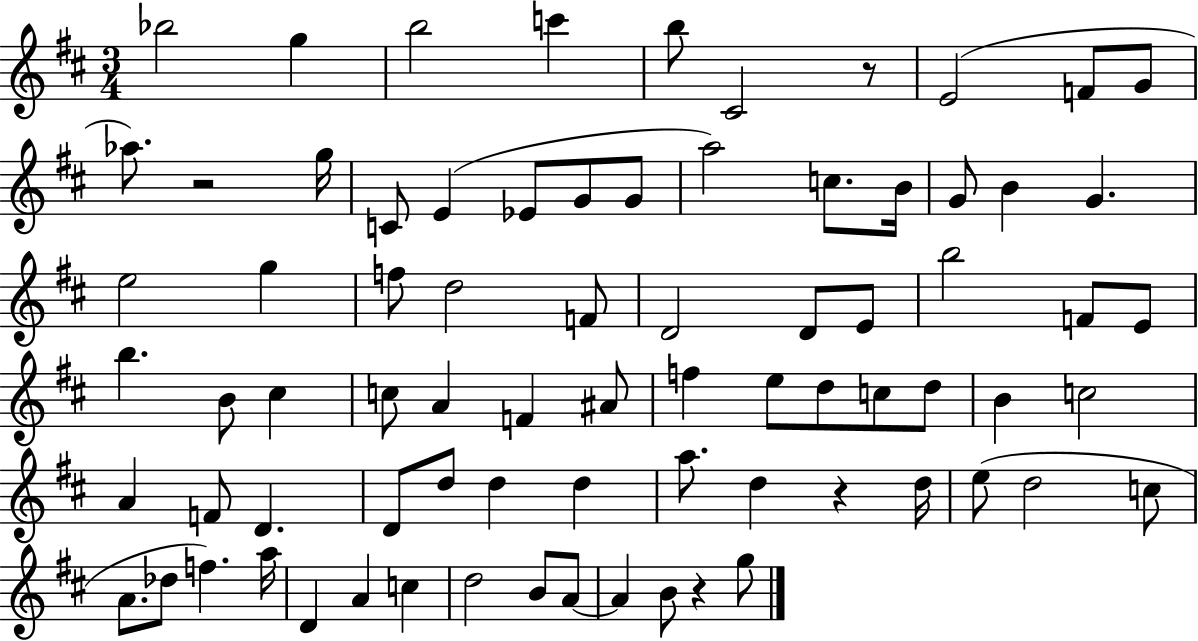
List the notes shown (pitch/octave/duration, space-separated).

Bb5/h G5/q B5/h C6/q B5/e C#4/h R/e E4/h F4/e G4/e Ab5/e. R/h G5/s C4/e E4/q Eb4/e G4/e G4/e A5/h C5/e. B4/s G4/e B4/q G4/q. E5/h G5/q F5/e D5/h F4/e D4/h D4/e E4/e B5/h F4/e E4/e B5/q. B4/e C#5/q C5/e A4/q F4/q A#4/e F5/q E5/e D5/e C5/e D5/e B4/q C5/h A4/q F4/e D4/q. D4/e D5/e D5/q D5/q A5/e. D5/q R/q D5/s E5/e D5/h C5/e A4/e. Db5/e F5/q. A5/s D4/q A4/q C5/q D5/h B4/e A4/e A4/q B4/e R/q G5/e